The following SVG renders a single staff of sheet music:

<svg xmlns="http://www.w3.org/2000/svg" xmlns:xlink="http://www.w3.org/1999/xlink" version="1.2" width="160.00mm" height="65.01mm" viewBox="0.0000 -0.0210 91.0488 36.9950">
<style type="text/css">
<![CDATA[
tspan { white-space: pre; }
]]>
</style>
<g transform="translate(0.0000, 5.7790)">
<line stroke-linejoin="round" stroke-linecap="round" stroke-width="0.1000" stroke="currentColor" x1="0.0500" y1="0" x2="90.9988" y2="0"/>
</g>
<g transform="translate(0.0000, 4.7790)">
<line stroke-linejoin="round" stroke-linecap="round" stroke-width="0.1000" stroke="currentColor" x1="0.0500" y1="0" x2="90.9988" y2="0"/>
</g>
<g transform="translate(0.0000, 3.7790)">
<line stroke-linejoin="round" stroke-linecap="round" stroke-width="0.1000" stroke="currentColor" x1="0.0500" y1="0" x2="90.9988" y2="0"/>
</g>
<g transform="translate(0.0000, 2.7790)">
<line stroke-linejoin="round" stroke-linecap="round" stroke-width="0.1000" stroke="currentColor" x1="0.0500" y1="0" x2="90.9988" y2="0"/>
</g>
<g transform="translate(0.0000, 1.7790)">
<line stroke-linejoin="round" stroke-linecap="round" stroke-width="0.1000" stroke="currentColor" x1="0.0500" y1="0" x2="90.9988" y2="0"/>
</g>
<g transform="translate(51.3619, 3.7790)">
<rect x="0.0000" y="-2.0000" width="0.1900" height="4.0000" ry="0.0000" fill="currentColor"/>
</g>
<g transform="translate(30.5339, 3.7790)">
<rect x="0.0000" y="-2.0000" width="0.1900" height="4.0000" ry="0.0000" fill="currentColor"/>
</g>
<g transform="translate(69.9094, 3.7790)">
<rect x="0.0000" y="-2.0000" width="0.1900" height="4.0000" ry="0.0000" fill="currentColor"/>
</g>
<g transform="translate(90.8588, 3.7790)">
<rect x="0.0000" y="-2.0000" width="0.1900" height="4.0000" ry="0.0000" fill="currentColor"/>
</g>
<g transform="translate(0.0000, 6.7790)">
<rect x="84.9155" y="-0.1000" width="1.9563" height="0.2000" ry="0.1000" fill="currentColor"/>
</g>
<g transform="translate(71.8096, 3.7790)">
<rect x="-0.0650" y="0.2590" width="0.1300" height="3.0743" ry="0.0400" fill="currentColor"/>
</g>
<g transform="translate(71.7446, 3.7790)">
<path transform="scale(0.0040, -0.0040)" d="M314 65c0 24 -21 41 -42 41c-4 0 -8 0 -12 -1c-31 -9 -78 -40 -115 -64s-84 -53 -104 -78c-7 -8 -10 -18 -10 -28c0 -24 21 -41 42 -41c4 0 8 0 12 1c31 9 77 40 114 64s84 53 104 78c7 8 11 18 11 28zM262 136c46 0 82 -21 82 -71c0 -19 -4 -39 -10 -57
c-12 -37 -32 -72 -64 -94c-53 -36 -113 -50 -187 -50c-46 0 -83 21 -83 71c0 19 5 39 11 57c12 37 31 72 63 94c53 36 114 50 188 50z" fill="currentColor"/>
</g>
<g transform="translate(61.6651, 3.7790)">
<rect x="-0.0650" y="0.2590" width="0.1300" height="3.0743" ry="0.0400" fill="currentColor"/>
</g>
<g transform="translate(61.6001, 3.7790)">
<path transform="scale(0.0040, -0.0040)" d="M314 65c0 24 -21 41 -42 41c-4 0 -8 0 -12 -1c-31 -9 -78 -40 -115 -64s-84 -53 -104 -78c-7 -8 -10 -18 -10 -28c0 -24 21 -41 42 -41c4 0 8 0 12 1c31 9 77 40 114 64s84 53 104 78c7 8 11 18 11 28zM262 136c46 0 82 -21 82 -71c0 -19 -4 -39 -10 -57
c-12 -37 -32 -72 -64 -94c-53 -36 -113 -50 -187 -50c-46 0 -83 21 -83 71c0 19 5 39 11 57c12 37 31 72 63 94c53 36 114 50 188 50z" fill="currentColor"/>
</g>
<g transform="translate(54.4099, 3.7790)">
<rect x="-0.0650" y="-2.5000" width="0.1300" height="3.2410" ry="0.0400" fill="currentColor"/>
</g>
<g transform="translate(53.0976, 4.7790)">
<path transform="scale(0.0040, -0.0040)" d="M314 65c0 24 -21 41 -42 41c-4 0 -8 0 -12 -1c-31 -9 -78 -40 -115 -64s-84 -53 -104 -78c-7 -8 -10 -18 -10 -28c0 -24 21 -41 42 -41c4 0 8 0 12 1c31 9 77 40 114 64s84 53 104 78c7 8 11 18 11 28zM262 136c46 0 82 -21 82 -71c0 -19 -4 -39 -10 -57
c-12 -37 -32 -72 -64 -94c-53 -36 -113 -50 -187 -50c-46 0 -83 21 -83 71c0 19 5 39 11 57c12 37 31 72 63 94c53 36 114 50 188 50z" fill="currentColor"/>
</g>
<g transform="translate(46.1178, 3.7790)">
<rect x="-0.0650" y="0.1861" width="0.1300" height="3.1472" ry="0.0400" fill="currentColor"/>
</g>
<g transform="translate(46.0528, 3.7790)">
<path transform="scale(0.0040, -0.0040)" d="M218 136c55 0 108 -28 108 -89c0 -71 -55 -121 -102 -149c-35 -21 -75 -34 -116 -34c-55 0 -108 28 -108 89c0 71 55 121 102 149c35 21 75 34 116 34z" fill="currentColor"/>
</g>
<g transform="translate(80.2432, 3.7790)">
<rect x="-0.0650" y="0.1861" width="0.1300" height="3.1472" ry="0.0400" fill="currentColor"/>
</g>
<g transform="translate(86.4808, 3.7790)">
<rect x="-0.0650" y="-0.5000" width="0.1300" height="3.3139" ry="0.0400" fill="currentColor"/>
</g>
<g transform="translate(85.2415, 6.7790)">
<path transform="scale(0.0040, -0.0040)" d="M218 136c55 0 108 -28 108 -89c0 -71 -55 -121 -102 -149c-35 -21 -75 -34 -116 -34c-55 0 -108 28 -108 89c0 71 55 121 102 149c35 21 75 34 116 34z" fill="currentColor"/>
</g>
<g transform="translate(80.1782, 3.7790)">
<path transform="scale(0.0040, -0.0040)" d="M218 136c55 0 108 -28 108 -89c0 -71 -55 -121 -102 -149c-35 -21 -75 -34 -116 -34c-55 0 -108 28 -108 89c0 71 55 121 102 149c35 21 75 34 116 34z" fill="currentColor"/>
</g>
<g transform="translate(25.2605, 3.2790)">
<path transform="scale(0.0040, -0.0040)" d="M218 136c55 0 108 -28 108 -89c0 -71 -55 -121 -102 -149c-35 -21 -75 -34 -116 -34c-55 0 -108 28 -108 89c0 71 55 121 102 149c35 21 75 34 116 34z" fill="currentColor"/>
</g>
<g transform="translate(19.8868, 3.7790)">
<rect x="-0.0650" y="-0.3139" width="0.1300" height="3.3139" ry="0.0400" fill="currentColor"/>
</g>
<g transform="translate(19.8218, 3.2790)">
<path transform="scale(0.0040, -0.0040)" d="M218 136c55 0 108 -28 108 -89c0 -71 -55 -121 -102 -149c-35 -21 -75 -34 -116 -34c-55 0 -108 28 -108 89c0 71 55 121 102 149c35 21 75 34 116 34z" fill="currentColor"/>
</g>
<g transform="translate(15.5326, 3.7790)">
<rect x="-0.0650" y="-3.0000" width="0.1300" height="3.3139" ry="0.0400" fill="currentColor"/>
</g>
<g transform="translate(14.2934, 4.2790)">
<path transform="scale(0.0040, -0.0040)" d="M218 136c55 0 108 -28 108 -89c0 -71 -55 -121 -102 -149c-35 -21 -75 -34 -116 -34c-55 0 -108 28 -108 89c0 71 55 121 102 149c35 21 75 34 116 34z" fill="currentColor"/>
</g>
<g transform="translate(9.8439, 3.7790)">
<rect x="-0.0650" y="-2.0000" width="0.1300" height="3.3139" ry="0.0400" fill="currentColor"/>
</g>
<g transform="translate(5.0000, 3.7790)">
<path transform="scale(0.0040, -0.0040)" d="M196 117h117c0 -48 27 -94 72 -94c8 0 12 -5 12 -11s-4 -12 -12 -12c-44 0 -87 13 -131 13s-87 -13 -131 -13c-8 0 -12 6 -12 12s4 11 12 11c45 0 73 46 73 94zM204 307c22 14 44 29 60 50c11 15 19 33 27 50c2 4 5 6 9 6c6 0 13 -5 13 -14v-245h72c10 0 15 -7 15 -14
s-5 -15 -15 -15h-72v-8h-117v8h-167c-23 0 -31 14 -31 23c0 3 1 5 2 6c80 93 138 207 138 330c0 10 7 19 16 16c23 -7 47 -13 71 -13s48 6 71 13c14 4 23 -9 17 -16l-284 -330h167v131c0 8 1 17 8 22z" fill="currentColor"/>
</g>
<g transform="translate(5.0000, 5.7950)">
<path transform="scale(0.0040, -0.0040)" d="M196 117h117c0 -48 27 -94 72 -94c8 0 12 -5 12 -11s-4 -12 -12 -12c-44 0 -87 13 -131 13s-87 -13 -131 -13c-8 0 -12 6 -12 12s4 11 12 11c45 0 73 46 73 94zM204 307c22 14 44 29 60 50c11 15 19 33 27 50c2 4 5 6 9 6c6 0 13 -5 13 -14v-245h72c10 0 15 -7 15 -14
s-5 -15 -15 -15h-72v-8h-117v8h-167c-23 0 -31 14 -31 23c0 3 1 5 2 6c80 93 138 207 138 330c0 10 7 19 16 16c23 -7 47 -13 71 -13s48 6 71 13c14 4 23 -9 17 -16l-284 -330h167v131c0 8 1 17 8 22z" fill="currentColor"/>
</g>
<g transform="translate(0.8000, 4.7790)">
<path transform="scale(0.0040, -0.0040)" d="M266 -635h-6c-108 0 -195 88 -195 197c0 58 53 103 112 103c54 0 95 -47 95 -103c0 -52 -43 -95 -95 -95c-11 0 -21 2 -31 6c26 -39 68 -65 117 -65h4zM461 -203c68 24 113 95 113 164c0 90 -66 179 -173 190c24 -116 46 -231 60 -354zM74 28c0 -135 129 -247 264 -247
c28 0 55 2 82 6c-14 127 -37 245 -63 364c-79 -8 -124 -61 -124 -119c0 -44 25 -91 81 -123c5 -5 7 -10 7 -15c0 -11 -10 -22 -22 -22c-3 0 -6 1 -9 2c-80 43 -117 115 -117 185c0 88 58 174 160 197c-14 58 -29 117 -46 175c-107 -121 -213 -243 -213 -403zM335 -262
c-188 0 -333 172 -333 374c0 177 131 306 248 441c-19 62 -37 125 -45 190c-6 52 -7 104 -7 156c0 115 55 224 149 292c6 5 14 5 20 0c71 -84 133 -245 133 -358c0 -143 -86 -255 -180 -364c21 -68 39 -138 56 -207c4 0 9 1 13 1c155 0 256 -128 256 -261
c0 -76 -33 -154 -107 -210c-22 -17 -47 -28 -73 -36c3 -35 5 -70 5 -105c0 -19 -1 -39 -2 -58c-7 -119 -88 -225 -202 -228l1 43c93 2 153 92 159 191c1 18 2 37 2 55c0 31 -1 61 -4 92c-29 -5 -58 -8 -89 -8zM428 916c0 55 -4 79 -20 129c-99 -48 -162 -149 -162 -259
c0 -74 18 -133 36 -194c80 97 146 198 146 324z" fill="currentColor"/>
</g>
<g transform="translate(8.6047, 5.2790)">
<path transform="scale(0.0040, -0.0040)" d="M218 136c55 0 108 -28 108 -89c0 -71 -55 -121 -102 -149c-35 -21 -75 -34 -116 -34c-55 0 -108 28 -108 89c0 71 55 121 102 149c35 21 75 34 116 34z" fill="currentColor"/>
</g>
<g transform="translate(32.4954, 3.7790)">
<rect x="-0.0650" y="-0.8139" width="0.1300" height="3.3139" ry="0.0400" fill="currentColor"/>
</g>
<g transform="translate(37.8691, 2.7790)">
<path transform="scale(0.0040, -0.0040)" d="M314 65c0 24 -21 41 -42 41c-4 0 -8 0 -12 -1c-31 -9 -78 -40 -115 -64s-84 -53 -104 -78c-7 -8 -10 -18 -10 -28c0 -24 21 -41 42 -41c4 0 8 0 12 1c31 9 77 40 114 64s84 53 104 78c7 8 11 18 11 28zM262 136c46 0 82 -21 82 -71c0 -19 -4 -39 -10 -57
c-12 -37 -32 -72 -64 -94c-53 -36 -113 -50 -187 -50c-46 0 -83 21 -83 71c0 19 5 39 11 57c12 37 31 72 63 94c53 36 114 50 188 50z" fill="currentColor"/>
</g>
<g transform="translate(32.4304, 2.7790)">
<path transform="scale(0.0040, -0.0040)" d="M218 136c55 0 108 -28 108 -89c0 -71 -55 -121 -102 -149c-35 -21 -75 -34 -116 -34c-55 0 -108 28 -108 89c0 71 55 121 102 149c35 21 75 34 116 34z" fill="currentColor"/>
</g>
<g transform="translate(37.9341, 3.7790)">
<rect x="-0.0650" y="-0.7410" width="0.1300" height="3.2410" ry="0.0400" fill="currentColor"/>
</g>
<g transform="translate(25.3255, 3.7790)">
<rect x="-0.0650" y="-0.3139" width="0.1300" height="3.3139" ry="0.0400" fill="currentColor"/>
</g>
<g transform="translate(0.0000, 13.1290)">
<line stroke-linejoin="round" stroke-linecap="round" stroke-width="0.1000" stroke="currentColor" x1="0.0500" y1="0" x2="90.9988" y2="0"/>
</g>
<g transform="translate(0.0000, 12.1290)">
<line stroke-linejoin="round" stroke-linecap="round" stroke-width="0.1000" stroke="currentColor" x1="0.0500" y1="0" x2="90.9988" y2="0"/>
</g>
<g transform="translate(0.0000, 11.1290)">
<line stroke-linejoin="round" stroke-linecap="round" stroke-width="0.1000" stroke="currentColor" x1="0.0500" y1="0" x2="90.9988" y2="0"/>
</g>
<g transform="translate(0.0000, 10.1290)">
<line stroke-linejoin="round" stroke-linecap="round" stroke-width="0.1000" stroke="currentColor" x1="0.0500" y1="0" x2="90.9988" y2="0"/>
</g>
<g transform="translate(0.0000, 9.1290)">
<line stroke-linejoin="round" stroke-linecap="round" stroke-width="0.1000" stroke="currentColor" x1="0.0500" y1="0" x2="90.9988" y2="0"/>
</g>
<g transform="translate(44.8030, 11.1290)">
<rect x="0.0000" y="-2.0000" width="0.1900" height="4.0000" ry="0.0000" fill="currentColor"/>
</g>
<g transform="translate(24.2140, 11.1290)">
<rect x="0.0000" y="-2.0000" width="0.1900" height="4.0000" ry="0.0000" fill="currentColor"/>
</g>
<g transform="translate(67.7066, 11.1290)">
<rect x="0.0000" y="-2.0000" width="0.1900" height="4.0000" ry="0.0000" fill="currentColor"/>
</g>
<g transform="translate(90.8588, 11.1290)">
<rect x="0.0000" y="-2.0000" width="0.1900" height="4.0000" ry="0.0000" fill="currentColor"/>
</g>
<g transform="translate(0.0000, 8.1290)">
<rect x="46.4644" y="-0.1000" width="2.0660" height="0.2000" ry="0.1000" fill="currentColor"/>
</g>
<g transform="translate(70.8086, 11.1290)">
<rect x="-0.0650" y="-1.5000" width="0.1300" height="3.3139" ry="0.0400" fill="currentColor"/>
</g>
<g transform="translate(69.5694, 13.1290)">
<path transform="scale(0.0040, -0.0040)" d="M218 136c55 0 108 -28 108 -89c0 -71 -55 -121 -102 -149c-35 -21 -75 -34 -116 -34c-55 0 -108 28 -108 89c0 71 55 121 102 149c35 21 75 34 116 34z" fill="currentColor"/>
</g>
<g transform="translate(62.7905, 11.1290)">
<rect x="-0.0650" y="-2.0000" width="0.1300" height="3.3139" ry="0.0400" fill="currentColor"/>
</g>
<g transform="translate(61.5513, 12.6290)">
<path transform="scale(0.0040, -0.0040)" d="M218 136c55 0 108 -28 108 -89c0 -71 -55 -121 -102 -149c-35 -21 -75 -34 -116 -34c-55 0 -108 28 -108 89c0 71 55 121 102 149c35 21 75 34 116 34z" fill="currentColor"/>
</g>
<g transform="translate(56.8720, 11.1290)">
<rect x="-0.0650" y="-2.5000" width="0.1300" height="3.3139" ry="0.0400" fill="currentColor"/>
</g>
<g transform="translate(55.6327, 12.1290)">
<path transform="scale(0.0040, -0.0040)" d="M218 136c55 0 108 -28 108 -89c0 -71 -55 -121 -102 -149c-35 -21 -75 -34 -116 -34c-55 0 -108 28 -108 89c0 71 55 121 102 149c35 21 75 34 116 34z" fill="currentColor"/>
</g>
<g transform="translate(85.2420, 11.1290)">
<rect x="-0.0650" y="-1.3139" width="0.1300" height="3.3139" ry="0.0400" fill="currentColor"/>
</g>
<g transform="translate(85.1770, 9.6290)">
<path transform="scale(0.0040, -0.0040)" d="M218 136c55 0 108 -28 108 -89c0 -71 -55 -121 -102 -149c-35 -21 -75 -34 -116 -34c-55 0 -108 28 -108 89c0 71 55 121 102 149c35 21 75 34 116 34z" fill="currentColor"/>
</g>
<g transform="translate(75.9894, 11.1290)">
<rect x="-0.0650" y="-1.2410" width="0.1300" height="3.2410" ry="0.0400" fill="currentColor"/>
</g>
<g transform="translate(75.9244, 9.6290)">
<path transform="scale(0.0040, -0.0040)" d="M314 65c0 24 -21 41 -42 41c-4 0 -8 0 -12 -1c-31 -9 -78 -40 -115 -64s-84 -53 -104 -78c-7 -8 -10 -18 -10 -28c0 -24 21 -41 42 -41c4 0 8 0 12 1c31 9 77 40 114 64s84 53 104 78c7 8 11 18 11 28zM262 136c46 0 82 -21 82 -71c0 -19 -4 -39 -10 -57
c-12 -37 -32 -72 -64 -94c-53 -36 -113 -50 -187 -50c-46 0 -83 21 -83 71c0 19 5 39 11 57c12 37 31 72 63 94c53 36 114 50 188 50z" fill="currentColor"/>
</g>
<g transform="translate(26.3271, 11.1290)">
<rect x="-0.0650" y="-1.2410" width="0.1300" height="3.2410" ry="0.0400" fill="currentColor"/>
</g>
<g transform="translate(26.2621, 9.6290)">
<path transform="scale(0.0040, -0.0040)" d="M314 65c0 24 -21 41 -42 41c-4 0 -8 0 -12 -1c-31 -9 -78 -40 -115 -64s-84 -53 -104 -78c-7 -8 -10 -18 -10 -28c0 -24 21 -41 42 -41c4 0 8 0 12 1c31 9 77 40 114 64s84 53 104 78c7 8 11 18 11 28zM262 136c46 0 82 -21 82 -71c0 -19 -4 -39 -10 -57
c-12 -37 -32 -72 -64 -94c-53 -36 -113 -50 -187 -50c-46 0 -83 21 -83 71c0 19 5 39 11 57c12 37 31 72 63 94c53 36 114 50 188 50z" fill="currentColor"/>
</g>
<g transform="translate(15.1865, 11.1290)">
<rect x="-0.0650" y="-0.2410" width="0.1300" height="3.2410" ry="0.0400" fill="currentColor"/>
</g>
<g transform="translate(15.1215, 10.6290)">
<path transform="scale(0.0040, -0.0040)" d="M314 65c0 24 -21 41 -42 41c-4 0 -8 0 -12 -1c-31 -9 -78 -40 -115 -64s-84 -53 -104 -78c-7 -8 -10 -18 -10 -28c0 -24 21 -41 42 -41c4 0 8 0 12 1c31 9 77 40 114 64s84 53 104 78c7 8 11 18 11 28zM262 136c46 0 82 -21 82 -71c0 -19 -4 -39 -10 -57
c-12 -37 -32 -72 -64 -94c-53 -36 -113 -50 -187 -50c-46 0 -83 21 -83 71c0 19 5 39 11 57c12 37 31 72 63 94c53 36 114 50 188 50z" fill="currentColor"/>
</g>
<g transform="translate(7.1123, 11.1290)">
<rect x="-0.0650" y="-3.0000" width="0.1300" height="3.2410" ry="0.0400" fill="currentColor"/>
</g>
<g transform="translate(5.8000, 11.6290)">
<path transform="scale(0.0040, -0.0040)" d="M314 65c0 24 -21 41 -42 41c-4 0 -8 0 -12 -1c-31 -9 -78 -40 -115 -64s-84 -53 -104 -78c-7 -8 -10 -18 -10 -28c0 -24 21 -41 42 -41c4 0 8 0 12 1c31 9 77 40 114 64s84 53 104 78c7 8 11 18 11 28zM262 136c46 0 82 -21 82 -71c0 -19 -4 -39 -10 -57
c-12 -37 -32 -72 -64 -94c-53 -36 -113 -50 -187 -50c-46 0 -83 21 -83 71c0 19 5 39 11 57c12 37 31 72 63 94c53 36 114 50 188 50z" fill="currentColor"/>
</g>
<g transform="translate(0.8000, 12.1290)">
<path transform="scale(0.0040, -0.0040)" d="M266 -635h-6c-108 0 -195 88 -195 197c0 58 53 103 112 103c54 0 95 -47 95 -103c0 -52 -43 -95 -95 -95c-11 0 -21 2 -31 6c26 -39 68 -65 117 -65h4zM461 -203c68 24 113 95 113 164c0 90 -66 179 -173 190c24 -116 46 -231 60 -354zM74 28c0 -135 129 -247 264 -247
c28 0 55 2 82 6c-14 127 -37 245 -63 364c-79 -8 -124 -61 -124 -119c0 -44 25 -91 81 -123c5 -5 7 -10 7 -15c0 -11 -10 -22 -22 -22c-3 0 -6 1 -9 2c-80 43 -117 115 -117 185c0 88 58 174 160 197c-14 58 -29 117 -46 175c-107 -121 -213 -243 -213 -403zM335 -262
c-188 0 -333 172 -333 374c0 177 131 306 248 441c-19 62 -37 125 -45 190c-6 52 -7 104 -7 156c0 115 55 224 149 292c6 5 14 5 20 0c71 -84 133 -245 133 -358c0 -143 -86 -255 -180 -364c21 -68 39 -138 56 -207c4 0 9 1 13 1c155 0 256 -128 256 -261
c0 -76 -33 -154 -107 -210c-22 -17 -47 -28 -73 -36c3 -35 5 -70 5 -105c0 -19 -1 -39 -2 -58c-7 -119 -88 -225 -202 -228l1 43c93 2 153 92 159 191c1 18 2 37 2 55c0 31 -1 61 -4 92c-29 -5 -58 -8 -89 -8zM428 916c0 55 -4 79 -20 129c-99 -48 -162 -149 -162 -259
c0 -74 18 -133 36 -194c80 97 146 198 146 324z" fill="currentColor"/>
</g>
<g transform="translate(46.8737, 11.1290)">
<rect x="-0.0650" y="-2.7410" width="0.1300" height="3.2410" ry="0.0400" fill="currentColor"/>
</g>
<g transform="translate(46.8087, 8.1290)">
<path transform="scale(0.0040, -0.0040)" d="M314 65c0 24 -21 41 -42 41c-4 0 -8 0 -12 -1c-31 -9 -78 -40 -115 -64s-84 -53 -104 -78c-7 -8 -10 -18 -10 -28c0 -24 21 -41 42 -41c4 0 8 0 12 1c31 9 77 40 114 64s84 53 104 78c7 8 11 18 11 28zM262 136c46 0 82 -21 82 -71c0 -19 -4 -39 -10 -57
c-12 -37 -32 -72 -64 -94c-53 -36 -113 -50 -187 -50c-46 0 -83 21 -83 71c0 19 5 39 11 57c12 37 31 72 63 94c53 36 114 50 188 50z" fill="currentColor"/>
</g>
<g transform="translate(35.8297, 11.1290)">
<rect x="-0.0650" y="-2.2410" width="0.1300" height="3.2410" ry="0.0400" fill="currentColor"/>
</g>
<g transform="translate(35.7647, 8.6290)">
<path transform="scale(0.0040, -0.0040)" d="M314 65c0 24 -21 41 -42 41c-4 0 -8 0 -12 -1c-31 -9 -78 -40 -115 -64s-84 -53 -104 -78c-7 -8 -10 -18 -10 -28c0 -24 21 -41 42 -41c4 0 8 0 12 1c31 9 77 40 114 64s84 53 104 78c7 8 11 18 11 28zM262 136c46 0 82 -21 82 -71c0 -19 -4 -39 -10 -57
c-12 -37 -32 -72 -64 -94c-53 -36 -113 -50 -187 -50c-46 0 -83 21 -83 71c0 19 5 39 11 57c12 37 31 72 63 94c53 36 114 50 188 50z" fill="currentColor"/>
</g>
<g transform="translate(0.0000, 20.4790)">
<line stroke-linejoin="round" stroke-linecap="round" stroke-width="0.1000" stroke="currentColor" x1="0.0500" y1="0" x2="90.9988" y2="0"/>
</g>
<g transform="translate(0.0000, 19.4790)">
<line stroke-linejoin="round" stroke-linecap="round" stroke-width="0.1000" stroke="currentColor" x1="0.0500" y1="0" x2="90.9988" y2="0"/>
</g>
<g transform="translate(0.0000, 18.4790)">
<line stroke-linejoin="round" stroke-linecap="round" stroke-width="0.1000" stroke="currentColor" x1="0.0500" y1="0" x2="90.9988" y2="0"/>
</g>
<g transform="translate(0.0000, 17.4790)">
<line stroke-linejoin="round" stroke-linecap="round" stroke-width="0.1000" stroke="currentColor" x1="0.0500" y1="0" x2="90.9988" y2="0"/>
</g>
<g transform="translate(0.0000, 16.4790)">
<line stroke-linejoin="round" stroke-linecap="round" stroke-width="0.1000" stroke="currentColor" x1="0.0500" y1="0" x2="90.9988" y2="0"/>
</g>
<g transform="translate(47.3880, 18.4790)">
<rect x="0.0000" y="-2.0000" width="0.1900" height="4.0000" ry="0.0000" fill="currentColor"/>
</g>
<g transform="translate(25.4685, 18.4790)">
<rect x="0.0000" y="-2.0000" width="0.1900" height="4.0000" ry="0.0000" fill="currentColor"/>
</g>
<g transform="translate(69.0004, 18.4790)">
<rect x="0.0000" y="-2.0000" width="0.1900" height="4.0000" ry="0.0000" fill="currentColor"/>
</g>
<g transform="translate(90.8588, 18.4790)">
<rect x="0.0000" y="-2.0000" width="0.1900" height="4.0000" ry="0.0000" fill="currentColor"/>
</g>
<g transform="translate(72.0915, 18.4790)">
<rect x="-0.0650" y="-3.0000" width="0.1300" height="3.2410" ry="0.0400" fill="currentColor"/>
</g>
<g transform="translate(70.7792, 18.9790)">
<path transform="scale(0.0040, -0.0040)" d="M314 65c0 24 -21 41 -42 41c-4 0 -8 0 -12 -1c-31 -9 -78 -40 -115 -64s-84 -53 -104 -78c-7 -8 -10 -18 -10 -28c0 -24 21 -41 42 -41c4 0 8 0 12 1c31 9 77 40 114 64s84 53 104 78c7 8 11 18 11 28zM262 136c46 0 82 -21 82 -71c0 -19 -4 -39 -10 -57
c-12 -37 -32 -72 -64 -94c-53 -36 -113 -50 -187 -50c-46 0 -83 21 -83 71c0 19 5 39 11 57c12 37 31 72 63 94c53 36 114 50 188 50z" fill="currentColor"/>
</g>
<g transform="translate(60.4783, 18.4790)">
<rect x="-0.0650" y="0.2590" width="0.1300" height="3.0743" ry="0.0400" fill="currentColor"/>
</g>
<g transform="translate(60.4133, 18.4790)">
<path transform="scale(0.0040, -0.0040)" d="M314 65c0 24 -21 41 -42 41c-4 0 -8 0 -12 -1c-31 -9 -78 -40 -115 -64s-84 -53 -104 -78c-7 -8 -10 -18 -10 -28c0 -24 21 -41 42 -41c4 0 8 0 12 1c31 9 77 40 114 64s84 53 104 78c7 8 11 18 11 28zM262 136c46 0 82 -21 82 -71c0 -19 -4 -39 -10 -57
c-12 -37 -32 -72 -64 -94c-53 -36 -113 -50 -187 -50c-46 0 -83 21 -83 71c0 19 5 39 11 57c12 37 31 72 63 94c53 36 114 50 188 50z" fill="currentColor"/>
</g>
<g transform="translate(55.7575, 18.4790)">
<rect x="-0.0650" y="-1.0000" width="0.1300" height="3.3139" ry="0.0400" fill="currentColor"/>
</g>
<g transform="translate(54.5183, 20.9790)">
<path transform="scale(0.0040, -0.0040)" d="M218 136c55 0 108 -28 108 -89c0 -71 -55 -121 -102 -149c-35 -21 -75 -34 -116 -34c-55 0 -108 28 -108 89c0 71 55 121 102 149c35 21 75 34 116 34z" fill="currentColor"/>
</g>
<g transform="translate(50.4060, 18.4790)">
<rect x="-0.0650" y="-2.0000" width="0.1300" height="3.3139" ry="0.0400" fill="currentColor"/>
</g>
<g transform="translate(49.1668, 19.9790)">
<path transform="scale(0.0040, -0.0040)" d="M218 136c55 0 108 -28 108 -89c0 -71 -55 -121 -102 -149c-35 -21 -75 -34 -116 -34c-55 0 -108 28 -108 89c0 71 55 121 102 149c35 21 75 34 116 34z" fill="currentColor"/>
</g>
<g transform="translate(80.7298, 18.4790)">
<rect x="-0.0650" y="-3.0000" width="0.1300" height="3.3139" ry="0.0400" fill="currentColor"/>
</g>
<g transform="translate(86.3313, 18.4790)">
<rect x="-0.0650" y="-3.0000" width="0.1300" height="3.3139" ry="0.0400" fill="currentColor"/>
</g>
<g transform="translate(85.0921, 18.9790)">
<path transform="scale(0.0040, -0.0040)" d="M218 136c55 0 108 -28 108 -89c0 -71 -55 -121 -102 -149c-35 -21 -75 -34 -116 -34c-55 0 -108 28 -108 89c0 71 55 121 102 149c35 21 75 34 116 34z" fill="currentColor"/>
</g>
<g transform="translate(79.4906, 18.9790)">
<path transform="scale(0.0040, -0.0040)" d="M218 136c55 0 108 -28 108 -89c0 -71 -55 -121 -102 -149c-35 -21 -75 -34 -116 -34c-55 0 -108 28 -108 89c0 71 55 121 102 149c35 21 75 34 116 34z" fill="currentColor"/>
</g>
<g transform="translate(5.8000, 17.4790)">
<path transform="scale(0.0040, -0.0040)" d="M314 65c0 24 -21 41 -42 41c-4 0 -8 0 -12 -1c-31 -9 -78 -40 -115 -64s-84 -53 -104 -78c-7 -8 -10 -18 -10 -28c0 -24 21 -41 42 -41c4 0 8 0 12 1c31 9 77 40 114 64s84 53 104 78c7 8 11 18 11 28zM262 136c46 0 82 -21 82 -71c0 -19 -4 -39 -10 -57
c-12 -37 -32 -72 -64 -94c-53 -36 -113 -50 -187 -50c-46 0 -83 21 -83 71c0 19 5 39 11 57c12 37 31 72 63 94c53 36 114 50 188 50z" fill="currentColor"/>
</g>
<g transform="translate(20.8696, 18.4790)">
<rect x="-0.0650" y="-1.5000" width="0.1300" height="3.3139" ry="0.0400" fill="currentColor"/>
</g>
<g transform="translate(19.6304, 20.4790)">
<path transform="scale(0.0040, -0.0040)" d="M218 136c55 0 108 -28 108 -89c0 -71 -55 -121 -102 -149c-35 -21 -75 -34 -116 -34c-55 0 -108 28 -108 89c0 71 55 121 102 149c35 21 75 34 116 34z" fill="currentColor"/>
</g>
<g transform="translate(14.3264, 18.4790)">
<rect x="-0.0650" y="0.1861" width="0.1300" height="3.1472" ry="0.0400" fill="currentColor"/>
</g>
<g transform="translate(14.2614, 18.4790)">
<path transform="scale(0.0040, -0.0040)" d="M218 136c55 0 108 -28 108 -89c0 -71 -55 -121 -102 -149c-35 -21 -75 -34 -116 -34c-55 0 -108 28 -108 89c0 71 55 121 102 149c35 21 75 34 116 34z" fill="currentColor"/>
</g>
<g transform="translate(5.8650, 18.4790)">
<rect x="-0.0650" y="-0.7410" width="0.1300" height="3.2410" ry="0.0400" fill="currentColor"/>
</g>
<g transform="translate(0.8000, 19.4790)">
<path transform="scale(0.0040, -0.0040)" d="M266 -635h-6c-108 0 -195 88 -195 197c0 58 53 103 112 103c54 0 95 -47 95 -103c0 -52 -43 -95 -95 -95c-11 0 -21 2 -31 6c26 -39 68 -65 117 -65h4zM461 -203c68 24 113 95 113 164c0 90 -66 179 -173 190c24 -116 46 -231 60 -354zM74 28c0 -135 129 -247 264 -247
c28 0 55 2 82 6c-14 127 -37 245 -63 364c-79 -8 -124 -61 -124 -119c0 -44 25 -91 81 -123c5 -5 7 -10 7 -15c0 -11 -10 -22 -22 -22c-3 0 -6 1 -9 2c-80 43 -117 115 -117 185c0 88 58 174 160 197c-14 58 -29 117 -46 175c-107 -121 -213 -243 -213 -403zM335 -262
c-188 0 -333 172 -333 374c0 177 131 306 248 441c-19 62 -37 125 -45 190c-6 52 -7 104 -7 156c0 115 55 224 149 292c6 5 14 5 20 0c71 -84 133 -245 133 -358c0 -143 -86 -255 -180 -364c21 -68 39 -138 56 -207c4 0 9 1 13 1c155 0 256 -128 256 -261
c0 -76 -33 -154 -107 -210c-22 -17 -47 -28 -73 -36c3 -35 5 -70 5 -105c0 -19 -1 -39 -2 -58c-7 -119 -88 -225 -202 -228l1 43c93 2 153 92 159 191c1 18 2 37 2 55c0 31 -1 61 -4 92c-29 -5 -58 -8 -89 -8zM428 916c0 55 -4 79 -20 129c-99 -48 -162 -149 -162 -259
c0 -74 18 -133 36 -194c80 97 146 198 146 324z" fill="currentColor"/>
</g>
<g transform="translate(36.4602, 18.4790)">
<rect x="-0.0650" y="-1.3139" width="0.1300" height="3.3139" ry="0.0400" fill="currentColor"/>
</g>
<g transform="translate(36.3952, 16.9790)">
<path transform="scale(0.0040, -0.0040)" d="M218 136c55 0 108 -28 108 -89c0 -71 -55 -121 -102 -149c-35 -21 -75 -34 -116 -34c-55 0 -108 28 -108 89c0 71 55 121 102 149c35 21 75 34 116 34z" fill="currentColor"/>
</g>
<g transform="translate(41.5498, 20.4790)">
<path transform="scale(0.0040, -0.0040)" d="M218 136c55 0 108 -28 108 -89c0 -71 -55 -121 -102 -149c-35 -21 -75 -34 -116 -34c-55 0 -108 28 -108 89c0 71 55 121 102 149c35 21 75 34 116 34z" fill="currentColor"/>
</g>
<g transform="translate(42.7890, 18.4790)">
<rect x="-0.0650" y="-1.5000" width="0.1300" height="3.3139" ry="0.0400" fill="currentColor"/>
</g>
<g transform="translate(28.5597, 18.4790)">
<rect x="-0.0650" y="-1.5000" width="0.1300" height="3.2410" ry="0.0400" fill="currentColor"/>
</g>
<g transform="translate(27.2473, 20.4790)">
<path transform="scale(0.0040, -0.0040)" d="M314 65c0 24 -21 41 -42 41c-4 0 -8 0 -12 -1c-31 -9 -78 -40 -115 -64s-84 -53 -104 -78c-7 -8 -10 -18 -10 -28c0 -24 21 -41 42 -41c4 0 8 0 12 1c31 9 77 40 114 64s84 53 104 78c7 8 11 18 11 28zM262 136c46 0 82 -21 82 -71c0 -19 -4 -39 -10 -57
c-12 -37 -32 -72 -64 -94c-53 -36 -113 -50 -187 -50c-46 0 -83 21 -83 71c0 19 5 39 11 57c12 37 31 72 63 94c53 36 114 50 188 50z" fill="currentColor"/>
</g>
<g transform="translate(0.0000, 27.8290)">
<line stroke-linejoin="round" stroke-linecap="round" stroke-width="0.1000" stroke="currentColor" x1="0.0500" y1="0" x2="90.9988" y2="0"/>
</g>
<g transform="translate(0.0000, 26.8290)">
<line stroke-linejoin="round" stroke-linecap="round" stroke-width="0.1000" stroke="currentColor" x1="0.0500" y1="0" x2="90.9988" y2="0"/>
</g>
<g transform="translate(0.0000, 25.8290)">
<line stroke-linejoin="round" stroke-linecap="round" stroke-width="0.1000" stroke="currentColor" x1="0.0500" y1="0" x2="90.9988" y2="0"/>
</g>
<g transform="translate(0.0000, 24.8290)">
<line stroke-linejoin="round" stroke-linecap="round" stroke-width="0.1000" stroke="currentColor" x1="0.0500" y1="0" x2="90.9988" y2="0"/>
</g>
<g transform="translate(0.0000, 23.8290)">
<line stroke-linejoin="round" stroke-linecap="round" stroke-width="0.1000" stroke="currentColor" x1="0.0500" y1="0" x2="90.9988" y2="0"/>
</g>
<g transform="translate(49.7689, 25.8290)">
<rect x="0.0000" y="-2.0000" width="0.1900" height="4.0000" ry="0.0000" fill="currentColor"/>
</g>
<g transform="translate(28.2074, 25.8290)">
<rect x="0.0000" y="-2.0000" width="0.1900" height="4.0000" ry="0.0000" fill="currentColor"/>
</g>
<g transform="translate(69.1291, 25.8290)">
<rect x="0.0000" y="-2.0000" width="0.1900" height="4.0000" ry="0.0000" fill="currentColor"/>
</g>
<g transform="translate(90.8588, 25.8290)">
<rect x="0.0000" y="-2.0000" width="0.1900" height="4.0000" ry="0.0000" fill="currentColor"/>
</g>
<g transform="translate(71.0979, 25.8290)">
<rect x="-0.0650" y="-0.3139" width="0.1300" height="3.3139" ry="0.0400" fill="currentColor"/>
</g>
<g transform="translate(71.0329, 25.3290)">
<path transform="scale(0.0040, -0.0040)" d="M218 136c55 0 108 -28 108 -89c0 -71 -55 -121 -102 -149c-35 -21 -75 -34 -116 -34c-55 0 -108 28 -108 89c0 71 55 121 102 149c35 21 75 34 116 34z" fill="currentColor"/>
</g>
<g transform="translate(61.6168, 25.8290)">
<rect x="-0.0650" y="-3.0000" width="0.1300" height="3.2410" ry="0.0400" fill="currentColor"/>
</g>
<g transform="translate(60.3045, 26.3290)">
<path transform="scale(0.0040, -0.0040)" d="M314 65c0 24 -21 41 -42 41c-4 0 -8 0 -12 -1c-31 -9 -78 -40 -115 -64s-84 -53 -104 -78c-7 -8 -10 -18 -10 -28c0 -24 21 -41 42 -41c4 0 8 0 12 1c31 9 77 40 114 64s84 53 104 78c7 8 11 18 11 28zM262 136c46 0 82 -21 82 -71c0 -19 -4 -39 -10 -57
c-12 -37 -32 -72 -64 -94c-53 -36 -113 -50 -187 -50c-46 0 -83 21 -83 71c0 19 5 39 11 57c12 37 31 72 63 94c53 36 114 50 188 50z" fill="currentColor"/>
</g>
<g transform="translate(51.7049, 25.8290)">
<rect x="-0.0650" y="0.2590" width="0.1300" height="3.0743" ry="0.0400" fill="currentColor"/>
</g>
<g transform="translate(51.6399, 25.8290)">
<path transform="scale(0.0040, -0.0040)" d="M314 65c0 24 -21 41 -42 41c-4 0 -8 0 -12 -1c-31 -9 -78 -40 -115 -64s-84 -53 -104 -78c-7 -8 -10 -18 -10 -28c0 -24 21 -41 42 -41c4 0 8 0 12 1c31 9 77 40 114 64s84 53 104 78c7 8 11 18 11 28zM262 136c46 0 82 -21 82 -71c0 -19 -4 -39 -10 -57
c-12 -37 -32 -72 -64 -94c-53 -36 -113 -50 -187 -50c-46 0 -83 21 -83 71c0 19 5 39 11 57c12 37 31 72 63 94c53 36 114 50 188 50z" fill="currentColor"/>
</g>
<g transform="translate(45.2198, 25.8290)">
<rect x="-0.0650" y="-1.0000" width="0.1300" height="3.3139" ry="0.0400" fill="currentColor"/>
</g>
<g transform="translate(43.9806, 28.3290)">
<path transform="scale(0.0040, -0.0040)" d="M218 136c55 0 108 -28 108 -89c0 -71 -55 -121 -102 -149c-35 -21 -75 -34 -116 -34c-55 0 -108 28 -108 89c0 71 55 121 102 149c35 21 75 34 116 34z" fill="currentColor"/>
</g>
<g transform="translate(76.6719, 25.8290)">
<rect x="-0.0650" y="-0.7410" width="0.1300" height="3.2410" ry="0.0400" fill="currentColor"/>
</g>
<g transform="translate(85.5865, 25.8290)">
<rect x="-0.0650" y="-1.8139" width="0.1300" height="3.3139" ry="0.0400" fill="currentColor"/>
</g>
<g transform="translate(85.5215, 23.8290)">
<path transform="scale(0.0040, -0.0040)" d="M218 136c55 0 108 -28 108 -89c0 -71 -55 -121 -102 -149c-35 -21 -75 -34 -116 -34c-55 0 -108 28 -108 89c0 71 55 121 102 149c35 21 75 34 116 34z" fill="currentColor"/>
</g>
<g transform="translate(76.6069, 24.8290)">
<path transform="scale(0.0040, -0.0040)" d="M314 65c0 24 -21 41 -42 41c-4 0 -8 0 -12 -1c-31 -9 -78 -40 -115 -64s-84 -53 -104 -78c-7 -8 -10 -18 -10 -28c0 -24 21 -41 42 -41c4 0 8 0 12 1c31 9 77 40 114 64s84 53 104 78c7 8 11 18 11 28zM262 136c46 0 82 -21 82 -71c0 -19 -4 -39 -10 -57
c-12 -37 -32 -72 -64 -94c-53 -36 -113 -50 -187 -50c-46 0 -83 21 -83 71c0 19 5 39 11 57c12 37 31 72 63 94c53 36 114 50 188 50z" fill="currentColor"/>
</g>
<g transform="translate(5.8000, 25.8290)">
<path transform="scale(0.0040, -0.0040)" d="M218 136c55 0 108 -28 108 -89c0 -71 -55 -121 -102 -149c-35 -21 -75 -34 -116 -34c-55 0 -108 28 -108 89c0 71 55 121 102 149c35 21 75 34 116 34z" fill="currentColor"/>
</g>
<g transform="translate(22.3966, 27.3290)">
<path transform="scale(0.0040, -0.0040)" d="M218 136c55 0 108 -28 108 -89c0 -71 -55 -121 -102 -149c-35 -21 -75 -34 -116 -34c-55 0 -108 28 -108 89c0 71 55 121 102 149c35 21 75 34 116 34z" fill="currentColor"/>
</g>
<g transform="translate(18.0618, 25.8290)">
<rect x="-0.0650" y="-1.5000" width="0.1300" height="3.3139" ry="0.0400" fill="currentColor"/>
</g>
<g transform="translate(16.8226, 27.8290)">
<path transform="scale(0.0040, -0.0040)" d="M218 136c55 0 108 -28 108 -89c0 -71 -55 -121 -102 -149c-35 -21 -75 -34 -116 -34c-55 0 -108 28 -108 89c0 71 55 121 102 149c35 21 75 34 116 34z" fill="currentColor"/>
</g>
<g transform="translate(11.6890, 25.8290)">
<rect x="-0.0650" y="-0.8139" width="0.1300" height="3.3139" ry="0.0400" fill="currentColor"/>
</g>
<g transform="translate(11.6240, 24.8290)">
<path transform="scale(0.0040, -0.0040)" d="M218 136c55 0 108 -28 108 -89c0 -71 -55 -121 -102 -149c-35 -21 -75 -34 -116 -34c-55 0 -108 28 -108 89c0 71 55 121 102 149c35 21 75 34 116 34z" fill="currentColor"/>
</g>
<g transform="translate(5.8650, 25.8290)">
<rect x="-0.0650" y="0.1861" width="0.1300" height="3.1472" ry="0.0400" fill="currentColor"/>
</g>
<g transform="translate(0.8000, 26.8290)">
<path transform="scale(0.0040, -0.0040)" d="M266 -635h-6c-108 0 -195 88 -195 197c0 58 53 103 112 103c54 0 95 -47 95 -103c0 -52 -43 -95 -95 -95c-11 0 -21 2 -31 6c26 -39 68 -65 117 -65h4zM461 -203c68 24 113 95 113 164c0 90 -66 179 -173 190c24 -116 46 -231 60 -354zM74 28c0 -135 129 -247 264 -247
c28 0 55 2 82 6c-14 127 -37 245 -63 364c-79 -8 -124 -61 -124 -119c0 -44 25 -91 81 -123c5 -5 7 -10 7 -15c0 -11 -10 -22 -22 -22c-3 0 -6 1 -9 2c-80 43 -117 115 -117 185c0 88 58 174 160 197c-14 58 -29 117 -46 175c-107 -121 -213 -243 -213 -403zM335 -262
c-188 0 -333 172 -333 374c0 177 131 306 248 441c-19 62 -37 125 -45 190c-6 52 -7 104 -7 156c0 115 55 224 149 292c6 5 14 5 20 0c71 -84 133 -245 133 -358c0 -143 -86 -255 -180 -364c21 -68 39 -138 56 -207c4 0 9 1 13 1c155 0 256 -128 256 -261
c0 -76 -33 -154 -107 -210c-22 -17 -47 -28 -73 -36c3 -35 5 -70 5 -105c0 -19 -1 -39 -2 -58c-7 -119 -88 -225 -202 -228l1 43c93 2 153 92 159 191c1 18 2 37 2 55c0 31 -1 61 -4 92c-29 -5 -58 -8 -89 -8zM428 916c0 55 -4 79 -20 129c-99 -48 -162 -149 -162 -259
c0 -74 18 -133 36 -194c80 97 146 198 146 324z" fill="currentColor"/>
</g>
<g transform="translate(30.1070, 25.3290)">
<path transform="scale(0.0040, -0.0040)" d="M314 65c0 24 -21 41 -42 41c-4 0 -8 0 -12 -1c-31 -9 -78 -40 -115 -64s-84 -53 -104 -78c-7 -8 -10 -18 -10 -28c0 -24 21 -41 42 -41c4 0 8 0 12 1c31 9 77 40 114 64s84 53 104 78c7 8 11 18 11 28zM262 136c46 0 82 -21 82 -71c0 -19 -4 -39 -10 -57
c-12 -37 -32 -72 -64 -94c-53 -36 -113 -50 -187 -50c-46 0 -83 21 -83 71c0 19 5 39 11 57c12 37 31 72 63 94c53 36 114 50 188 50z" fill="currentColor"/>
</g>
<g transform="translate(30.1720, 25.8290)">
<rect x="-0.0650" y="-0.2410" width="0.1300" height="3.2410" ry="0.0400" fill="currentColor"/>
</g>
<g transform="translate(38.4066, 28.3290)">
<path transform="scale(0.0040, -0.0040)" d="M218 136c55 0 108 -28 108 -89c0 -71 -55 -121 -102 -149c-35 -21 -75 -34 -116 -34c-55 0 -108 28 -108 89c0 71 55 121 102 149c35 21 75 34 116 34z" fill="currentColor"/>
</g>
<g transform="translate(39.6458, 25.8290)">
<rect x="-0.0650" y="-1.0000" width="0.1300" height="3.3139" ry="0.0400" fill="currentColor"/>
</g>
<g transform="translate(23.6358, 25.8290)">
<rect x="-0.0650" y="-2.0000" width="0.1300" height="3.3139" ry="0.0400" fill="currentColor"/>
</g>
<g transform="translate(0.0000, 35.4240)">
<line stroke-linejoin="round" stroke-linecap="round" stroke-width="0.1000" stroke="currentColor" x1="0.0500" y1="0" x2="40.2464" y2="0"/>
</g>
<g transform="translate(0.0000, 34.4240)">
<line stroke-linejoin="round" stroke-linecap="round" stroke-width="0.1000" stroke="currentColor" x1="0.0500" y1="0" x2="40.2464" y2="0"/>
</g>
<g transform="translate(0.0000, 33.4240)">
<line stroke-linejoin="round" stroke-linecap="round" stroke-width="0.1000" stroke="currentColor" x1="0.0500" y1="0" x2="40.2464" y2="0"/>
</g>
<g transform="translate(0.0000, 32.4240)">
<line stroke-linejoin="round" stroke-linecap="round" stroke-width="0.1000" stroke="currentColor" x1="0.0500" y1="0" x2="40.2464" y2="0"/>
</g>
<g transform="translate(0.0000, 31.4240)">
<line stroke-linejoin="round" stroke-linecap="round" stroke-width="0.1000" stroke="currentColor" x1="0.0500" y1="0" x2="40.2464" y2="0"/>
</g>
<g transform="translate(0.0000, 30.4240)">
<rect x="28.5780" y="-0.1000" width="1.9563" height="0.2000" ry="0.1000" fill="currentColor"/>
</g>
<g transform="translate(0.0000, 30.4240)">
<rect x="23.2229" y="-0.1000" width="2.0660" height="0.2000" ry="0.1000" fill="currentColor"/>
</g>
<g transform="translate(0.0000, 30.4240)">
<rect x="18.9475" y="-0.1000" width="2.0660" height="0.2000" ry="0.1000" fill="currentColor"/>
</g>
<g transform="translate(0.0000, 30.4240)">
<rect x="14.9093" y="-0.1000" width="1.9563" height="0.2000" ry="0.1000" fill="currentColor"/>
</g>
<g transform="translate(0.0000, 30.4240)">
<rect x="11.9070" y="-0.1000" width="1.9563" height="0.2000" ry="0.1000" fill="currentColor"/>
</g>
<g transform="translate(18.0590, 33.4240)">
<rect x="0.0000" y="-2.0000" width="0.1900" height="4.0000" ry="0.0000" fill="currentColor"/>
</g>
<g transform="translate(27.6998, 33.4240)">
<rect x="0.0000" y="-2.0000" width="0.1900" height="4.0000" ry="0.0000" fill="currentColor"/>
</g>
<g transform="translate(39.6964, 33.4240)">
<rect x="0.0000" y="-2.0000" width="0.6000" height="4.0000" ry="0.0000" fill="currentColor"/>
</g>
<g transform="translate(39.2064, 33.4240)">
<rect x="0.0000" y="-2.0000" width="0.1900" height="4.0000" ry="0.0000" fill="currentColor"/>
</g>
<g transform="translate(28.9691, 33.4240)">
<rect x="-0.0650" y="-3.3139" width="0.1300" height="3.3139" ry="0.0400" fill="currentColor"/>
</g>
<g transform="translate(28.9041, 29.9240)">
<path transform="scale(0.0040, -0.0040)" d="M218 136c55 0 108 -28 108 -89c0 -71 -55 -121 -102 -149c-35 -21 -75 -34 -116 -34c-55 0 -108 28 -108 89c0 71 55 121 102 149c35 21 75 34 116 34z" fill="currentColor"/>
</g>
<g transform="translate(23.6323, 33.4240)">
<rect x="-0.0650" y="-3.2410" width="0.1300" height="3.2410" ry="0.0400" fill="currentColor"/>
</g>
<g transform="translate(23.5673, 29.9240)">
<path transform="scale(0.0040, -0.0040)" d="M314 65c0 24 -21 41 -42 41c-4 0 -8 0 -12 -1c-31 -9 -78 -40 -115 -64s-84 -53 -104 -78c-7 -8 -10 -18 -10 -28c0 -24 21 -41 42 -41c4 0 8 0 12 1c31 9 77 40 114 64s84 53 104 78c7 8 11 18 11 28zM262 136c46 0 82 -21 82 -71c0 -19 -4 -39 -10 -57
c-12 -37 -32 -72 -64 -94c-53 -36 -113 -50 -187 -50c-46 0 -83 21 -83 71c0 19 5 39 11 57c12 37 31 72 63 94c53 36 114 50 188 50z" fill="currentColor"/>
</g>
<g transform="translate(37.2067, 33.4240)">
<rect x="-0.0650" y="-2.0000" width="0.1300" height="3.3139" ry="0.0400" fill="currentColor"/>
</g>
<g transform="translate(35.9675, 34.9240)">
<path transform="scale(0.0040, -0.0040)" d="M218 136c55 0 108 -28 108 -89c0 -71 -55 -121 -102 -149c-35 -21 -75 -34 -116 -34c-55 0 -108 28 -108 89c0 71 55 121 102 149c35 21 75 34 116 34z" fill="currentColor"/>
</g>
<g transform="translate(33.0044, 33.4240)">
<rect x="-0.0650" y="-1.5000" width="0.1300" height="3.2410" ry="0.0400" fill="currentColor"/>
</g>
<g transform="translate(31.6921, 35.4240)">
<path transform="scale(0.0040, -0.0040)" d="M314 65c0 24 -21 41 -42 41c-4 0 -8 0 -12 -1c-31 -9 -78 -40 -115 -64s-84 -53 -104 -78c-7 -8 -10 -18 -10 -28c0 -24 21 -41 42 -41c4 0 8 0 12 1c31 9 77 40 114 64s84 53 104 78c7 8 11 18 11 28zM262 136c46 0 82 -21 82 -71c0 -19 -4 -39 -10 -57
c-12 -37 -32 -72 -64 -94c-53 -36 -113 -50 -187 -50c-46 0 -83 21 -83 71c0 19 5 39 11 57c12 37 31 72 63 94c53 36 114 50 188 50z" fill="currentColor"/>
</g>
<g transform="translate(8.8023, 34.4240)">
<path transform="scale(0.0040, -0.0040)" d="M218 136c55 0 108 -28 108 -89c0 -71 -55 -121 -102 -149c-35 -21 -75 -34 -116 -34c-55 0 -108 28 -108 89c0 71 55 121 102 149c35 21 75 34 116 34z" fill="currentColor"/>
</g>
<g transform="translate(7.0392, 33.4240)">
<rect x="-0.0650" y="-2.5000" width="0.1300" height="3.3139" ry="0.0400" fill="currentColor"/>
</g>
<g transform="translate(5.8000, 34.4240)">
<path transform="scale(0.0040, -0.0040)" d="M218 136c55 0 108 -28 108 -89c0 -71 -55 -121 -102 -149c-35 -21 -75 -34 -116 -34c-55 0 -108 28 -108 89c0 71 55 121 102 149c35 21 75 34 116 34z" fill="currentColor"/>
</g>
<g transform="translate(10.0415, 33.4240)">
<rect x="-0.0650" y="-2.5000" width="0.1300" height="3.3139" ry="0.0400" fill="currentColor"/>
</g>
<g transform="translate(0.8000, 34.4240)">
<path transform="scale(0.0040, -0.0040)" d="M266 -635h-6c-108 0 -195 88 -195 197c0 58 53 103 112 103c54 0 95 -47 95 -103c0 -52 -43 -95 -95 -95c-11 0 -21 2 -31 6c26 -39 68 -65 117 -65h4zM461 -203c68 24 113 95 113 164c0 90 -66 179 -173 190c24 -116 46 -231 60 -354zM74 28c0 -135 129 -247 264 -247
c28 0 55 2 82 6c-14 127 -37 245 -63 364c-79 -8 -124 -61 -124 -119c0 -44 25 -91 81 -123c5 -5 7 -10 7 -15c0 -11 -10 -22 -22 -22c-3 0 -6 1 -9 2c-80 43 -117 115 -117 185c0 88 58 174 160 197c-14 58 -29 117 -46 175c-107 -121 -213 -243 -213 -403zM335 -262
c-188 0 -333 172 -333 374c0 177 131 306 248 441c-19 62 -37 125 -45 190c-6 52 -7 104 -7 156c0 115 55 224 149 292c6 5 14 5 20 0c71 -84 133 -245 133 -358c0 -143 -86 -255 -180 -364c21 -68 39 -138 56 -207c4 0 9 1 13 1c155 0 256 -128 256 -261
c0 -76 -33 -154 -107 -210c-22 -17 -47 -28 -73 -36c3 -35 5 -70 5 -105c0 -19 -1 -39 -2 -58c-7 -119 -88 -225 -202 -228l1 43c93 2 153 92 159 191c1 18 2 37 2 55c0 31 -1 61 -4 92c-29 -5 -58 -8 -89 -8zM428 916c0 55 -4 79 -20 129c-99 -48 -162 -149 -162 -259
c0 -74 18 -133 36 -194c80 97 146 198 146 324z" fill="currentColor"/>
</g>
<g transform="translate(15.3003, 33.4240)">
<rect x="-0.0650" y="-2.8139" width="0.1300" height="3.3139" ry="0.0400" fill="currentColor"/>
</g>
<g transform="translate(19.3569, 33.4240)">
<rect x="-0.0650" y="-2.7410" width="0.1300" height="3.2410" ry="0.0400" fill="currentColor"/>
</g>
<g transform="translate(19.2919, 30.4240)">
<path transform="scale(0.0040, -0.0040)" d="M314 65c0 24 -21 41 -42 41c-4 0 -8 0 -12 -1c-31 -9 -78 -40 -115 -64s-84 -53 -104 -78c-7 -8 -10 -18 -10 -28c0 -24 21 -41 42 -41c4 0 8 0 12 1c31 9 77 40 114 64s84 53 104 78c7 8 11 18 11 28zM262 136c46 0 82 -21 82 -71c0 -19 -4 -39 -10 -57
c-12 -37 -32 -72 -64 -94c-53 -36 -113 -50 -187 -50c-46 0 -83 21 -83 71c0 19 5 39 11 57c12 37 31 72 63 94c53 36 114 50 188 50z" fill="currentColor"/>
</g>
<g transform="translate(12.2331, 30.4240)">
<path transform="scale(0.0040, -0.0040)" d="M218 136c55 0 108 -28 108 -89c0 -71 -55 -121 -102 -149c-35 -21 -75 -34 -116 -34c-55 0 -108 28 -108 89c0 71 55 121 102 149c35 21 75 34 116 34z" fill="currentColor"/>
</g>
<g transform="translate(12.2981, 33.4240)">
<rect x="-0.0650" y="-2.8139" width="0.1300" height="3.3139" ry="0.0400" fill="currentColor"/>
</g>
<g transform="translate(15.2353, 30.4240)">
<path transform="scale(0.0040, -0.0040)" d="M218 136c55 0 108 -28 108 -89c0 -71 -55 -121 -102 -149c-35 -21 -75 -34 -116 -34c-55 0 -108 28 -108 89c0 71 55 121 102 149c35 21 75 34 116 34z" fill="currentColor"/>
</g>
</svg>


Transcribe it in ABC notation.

X:1
T:
M:4/4
L:1/8
K:C
F2 A2 c2 c2 | d2 d4 B2 | G4 B4 | B4 B2 C2 |
A4 c4 | e4 g4 | a4 G2 F2 | E2 e4 e2 |
d4 B2 E2 | E4 e2 E2 | F2 D2 B4 | A4 A2 A2 |
B2 d2 E2 F2 | c4 D2 D2 | B4 A4 | c2 d4 f2 |
G2 G2 a2 a2 | a4 b4 | b2 E4 F2 |]